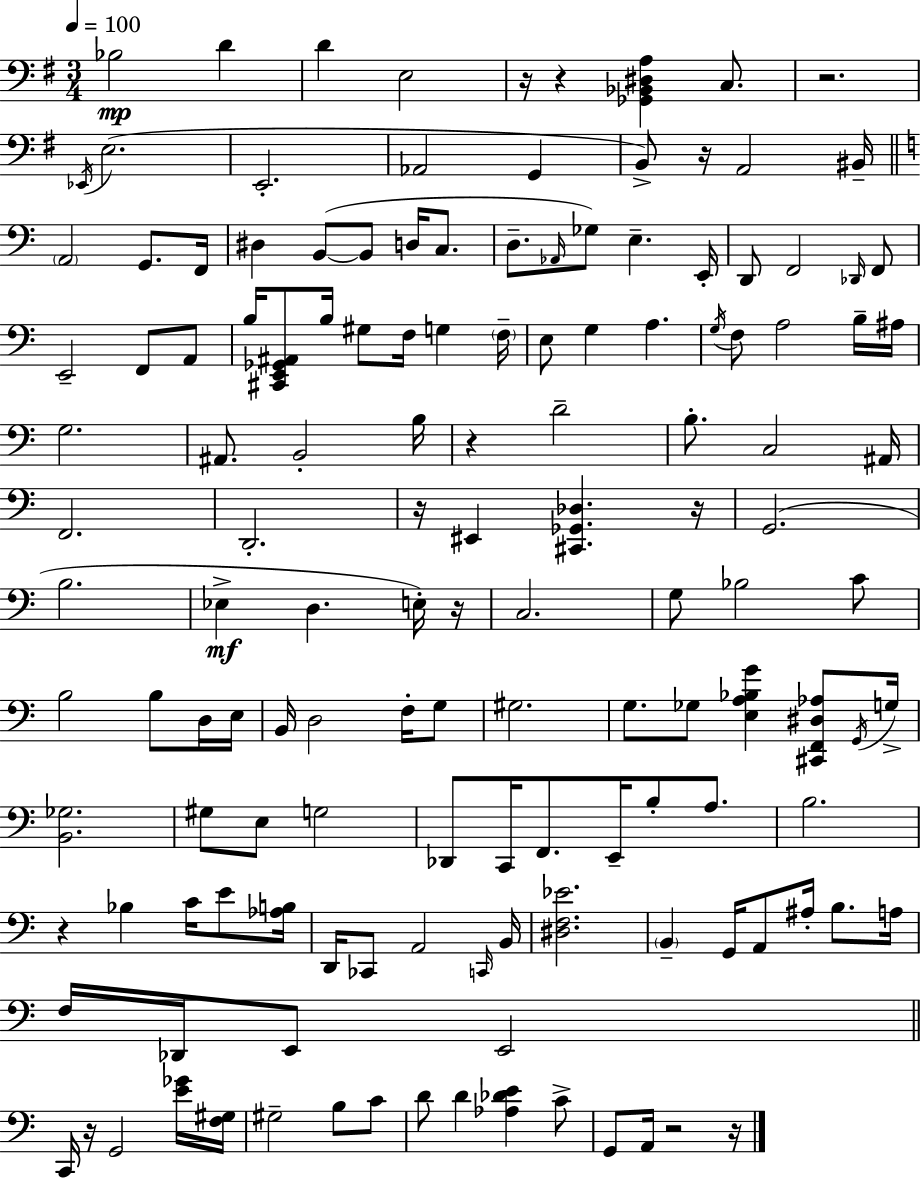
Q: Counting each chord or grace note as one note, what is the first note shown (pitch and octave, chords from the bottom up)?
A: Bb3